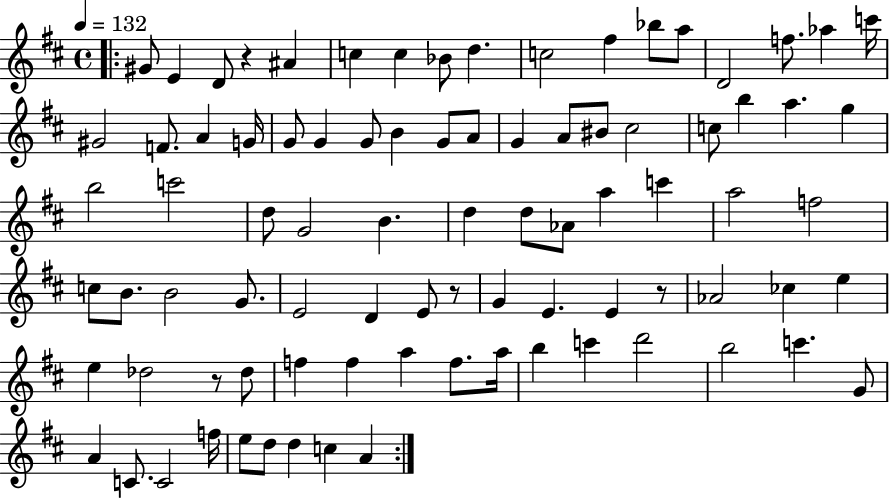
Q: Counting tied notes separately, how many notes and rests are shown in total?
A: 86